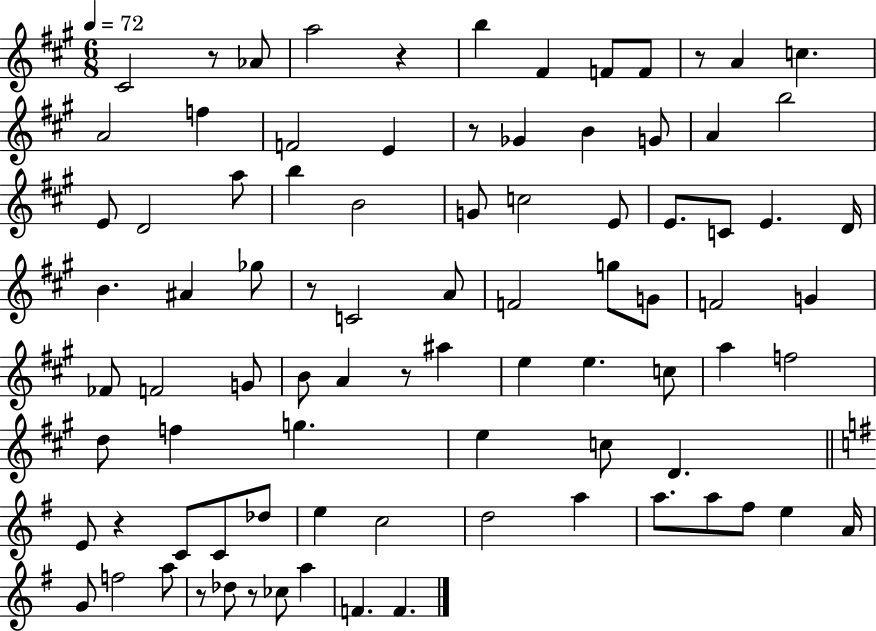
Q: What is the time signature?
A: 6/8